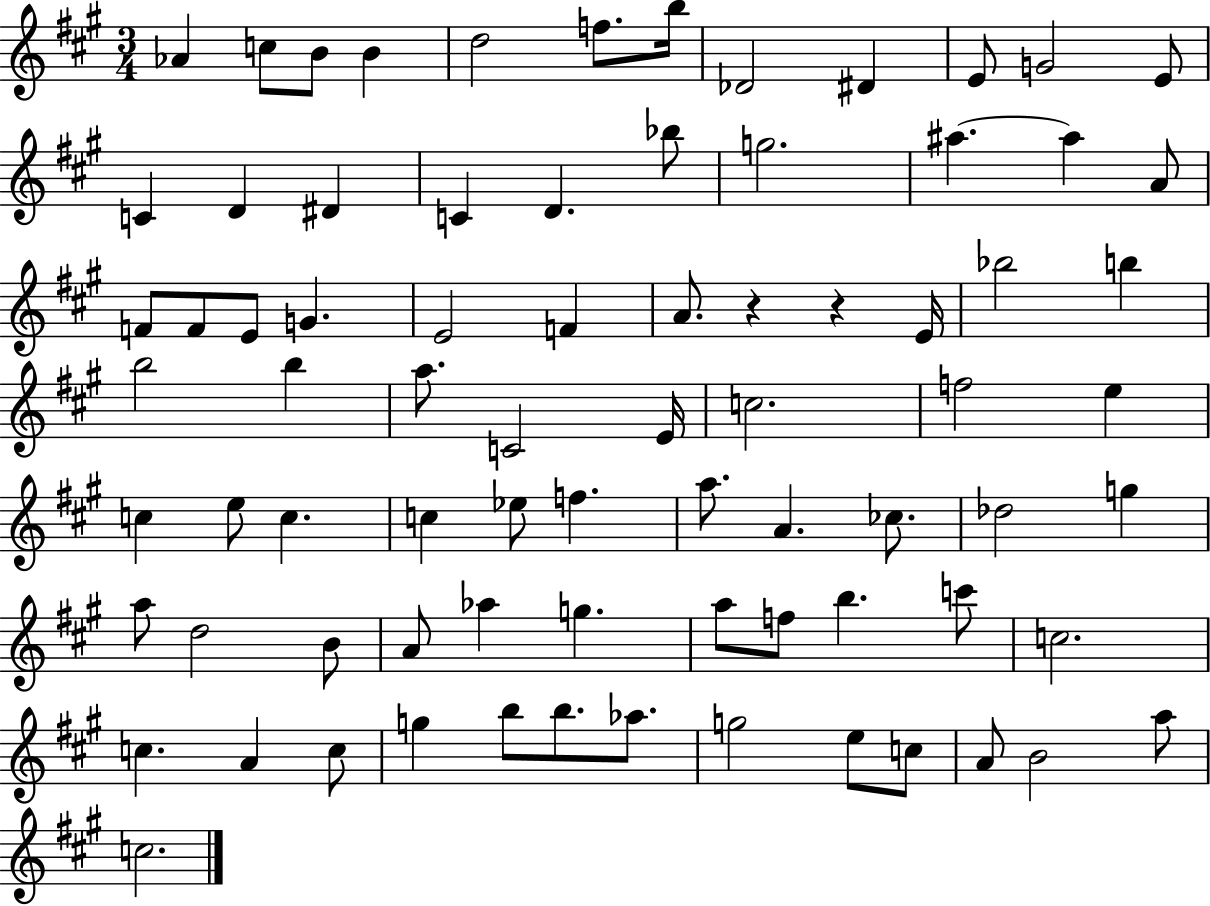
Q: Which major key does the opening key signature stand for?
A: A major